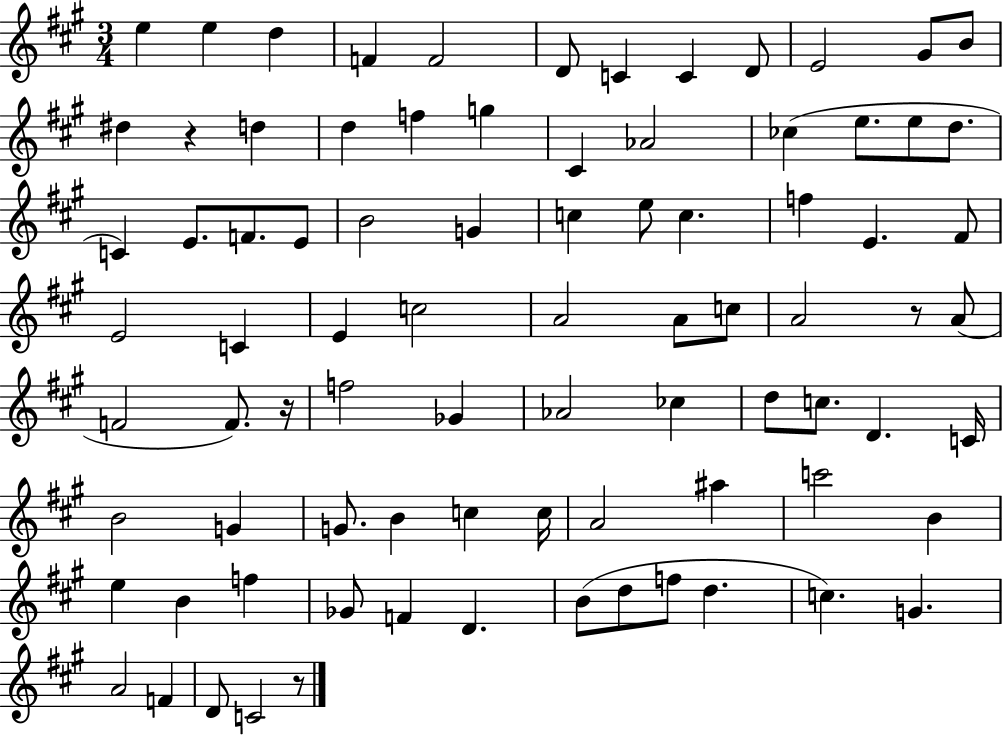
{
  \clef treble
  \numericTimeSignature
  \time 3/4
  \key a \major
  e''4 e''4 d''4 | f'4 f'2 | d'8 c'4 c'4 d'8 | e'2 gis'8 b'8 | \break dis''4 r4 d''4 | d''4 f''4 g''4 | cis'4 aes'2 | ces''4( e''8. e''8 d''8. | \break c'4) e'8. f'8. e'8 | b'2 g'4 | c''4 e''8 c''4. | f''4 e'4. fis'8 | \break e'2 c'4 | e'4 c''2 | a'2 a'8 c''8 | a'2 r8 a'8( | \break f'2 f'8.) r16 | f''2 ges'4 | aes'2 ces''4 | d''8 c''8. d'4. c'16 | \break b'2 g'4 | g'8. b'4 c''4 c''16 | a'2 ais''4 | c'''2 b'4 | \break e''4 b'4 f''4 | ges'8 f'4 d'4. | b'8( d''8 f''8 d''4. | c''4.) g'4. | \break a'2 f'4 | d'8 c'2 r8 | \bar "|."
}